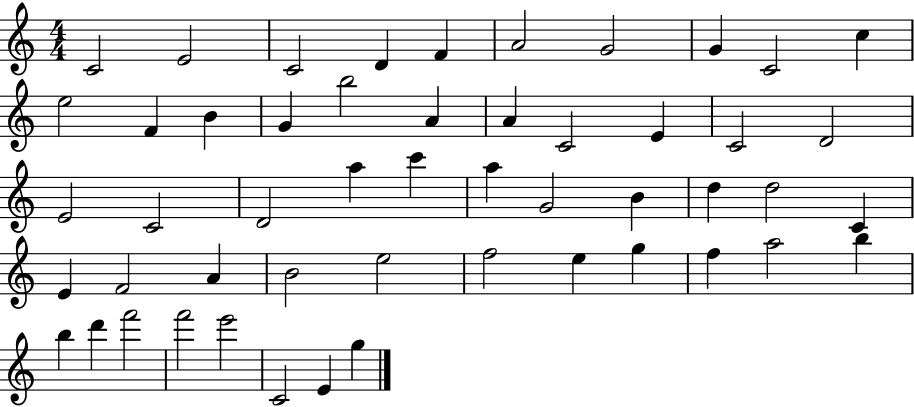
{
  \clef treble
  \numericTimeSignature
  \time 4/4
  \key c \major
  c'2 e'2 | c'2 d'4 f'4 | a'2 g'2 | g'4 c'2 c''4 | \break e''2 f'4 b'4 | g'4 b''2 a'4 | a'4 c'2 e'4 | c'2 d'2 | \break e'2 c'2 | d'2 a''4 c'''4 | a''4 g'2 b'4 | d''4 d''2 c'4 | \break e'4 f'2 a'4 | b'2 e''2 | f''2 e''4 g''4 | f''4 a''2 b''4 | \break b''4 d'''4 f'''2 | f'''2 e'''2 | c'2 e'4 g''4 | \bar "|."
}